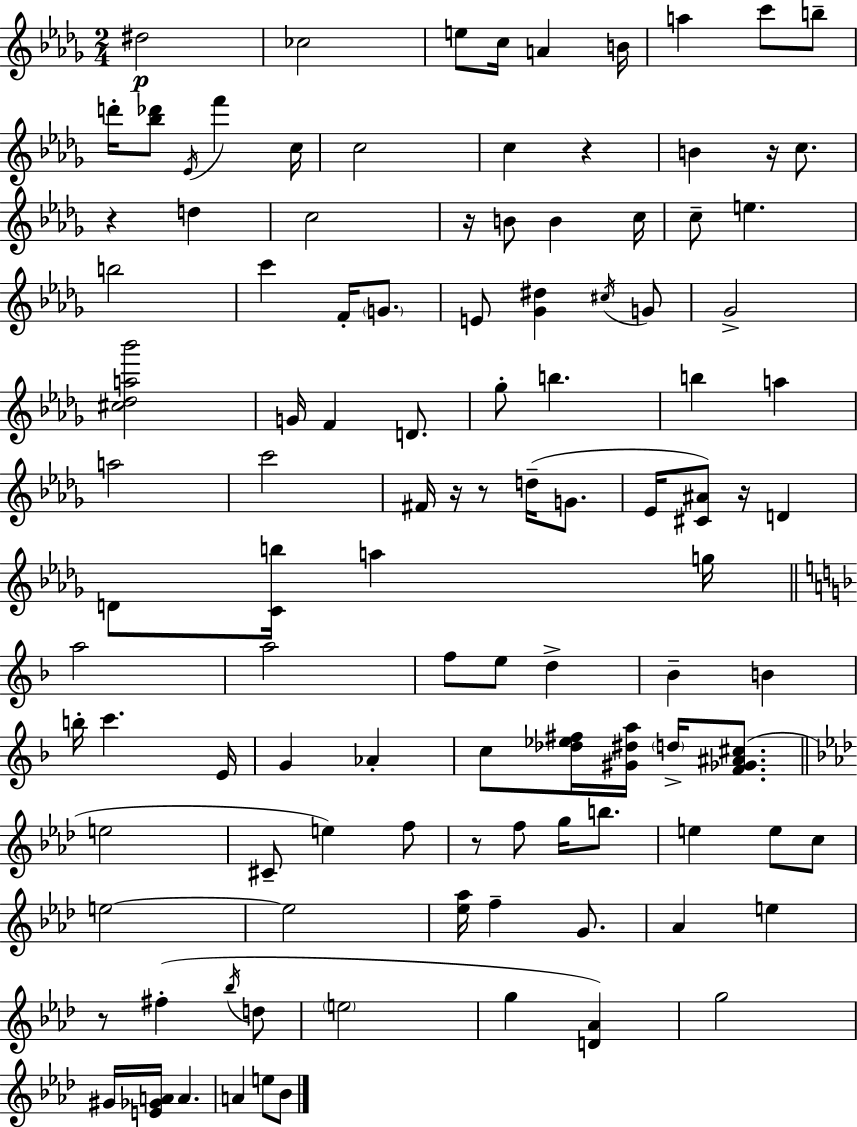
D#5/h Cb5/h E5/e C5/s A4/q B4/s A5/q C6/e B5/e D6/s [Bb5,Db6]/e {Eb4/s} F6/q C5/s C5/h C5/q R/q B4/q R/s C5/e. R/q D5/q C5/h R/s B4/e B4/q C5/s C5/e E5/q. B5/h C6/q F4/s G4/e. E4/e [Gb4,D#5]/q {C#5/s} G4/e Gb4/h [C#5,Db5,A5,Bb6]/h G4/s F4/q D4/e. Gb5/e B5/q. B5/q A5/q A5/h C6/h F#4/s R/s R/e D5/s G4/e. Eb4/s [C#4,A#4]/e R/s D4/q D4/e [C4,B5]/s A5/q G5/s A5/h A5/h F5/e E5/e D5/q Bb4/q B4/q B5/s C6/q. E4/s G4/q Ab4/q C5/e [Db5,Eb5,F#5]/s [G#4,D#5,A5]/s D5/s [F4,Gb4,A#4,C#5]/e. E5/h C#4/e E5/q F5/e R/e F5/e G5/s B5/e. E5/q E5/e C5/e E5/h E5/h [Eb5,Ab5]/s F5/q G4/e. Ab4/q E5/q R/e F#5/q {Bb5/s} D5/e E5/h G5/q [D4,Ab4]/q G5/h G#4/s [E4,Gb4,A4]/s A4/q. A4/q E5/e Bb4/e